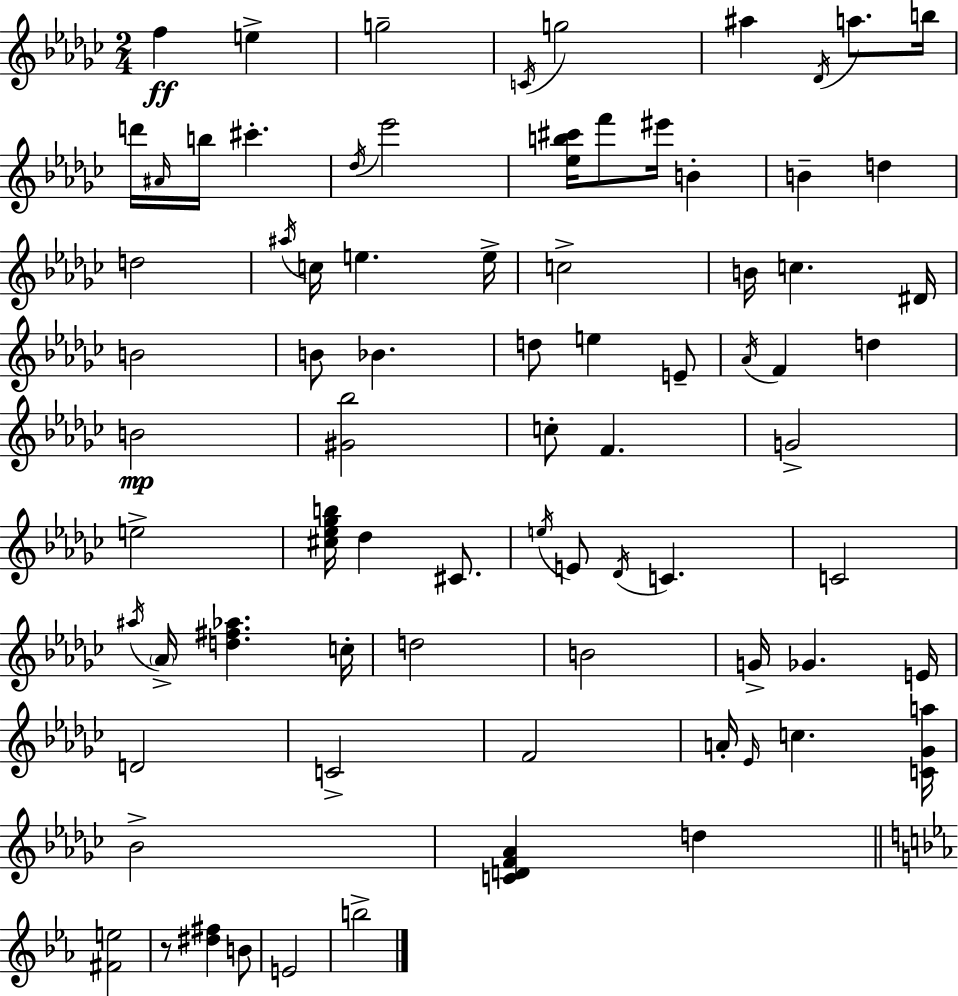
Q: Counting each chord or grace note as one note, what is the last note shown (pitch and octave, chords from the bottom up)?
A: B5